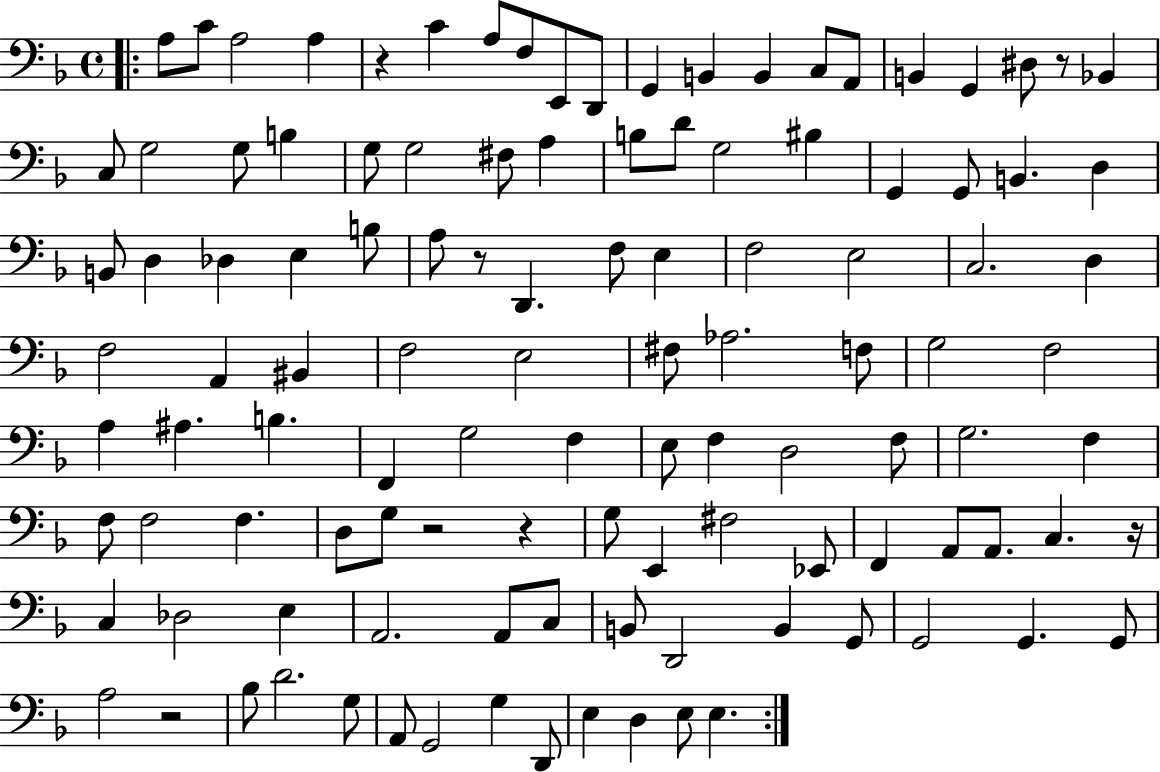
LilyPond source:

{
  \clef bass
  \time 4/4
  \defaultTimeSignature
  \key f \major
  \repeat volta 2 { \bar ".|:" a8 c'8 a2 a4 | r4 c'4 a8 f8 e,8 d,8 | g,4 b,4 b,4 c8 a,8 | b,4 g,4 dis8 r8 bes,4 | \break c8 g2 g8 b4 | g8 g2 fis8 a4 | b8 d'8 g2 bis4 | g,4 g,8 b,4. d4 | \break b,8 d4 des4 e4 b8 | a8 r8 d,4. f8 e4 | f2 e2 | c2. d4 | \break f2 a,4 bis,4 | f2 e2 | fis8 aes2. f8 | g2 f2 | \break a4 ais4. b4. | f,4 g2 f4 | e8 f4 d2 f8 | g2. f4 | \break f8 f2 f4. | d8 g8 r2 r4 | g8 e,4 fis2 ees,8 | f,4 a,8 a,8. c4. r16 | \break c4 des2 e4 | a,2. a,8 c8 | b,8 d,2 b,4 g,8 | g,2 g,4. g,8 | \break a2 r2 | bes8 d'2. g8 | a,8 g,2 g4 d,8 | e4 d4 e8 e4. | \break }
}